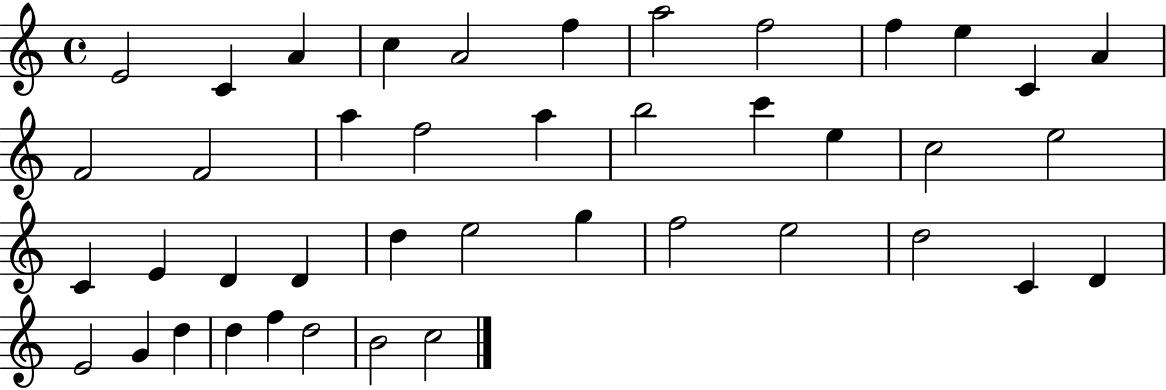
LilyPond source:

{
  \clef treble
  \time 4/4
  \defaultTimeSignature
  \key c \major
  e'2 c'4 a'4 | c''4 a'2 f''4 | a''2 f''2 | f''4 e''4 c'4 a'4 | \break f'2 f'2 | a''4 f''2 a''4 | b''2 c'''4 e''4 | c''2 e''2 | \break c'4 e'4 d'4 d'4 | d''4 e''2 g''4 | f''2 e''2 | d''2 c'4 d'4 | \break e'2 g'4 d''4 | d''4 f''4 d''2 | b'2 c''2 | \bar "|."
}